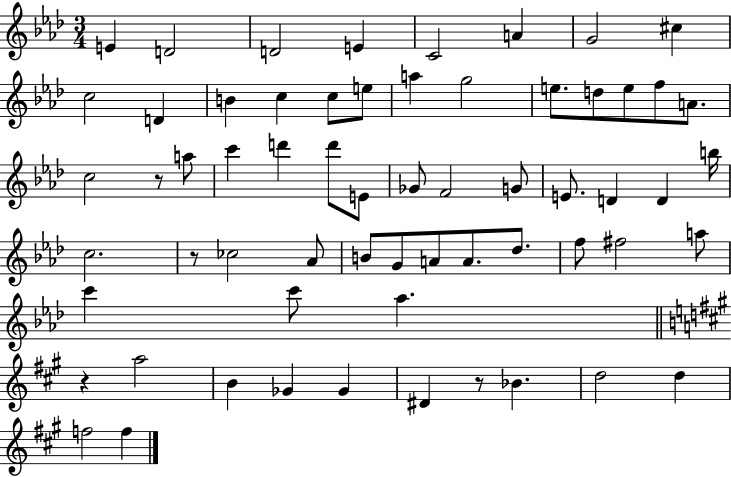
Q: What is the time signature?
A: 3/4